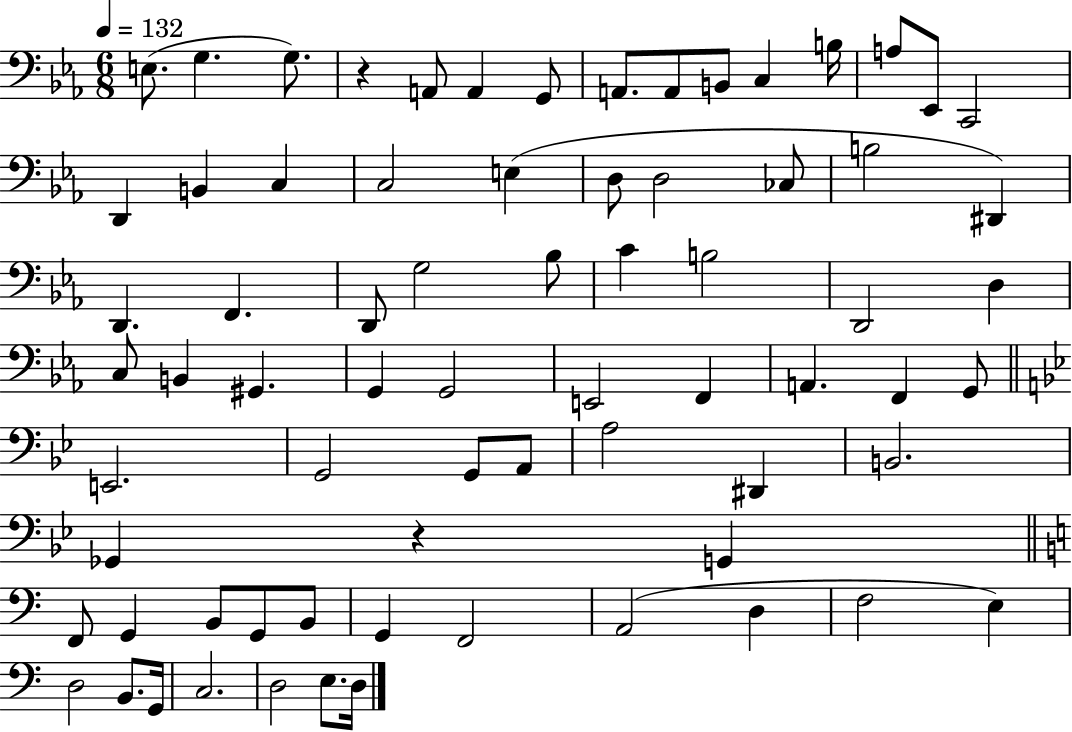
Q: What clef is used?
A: bass